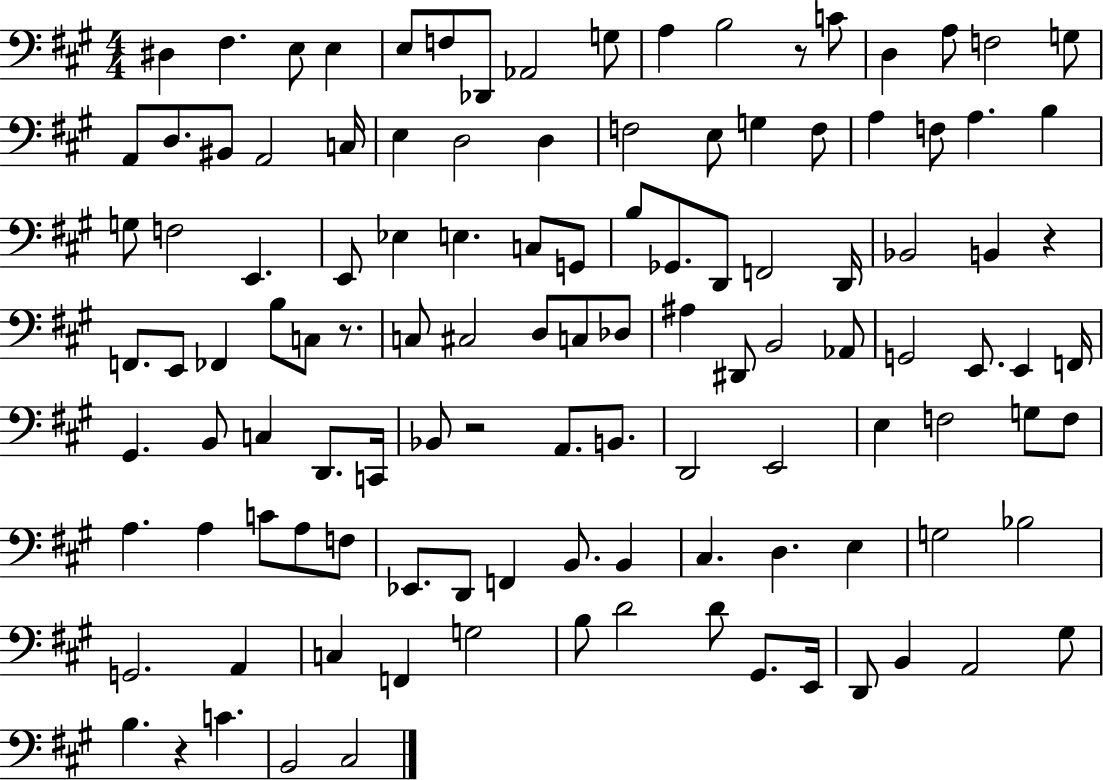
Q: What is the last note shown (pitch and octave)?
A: C#3